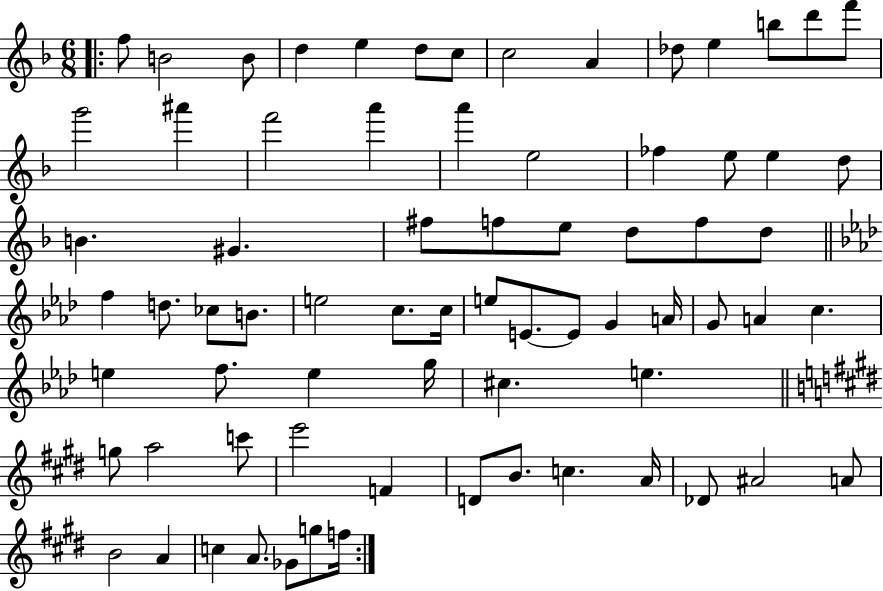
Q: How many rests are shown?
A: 0